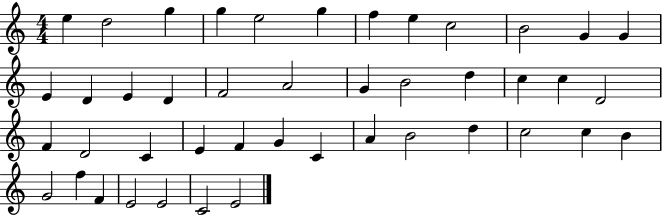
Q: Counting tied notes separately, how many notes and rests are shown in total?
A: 44